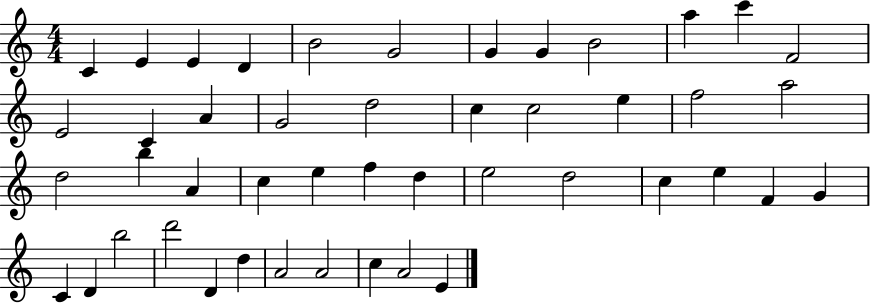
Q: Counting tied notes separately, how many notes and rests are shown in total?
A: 46